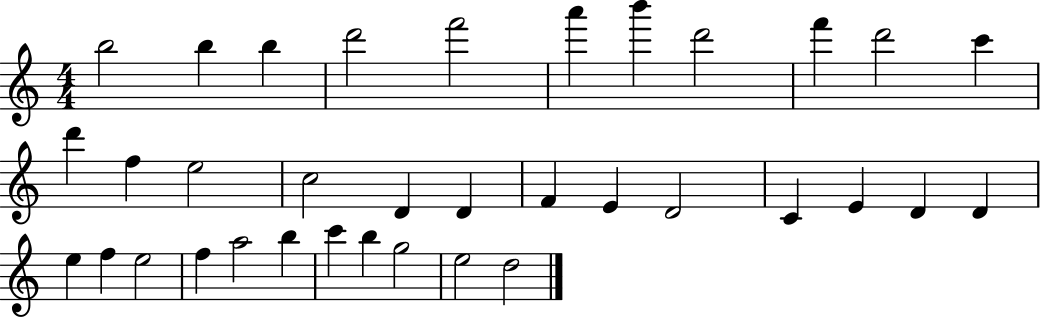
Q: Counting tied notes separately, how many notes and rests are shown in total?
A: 35